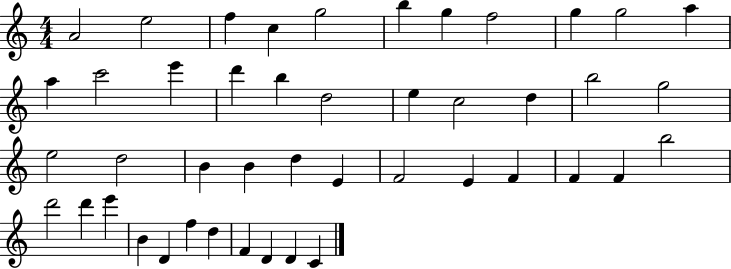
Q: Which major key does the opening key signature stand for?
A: C major